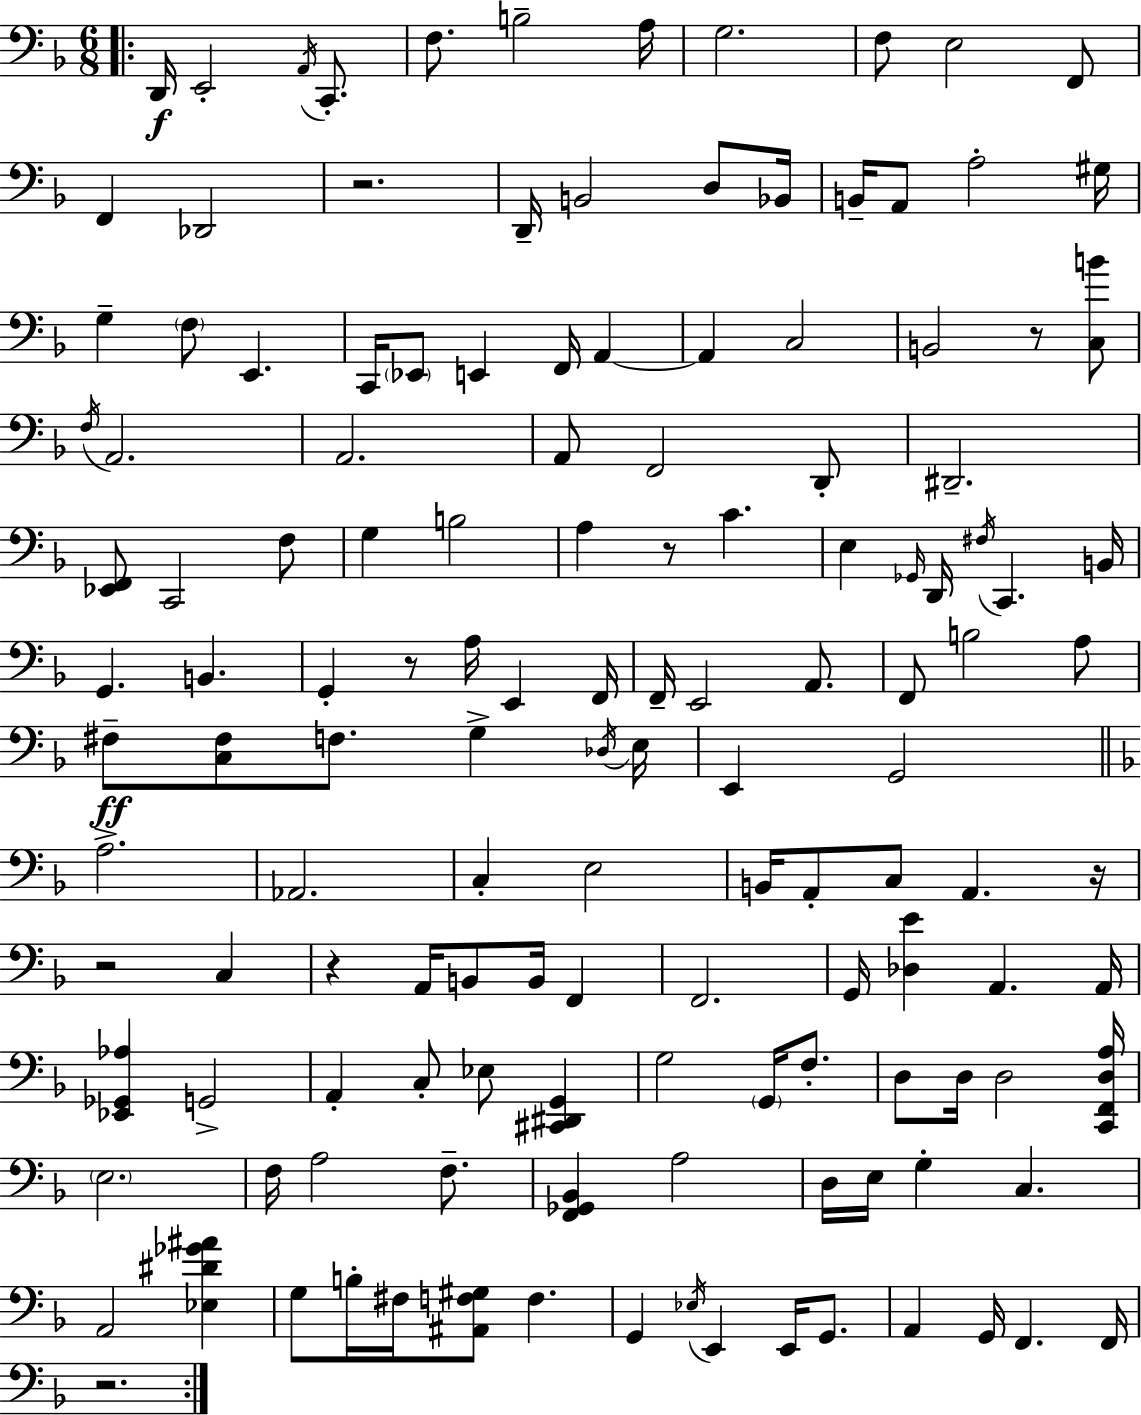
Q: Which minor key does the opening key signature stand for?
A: D minor